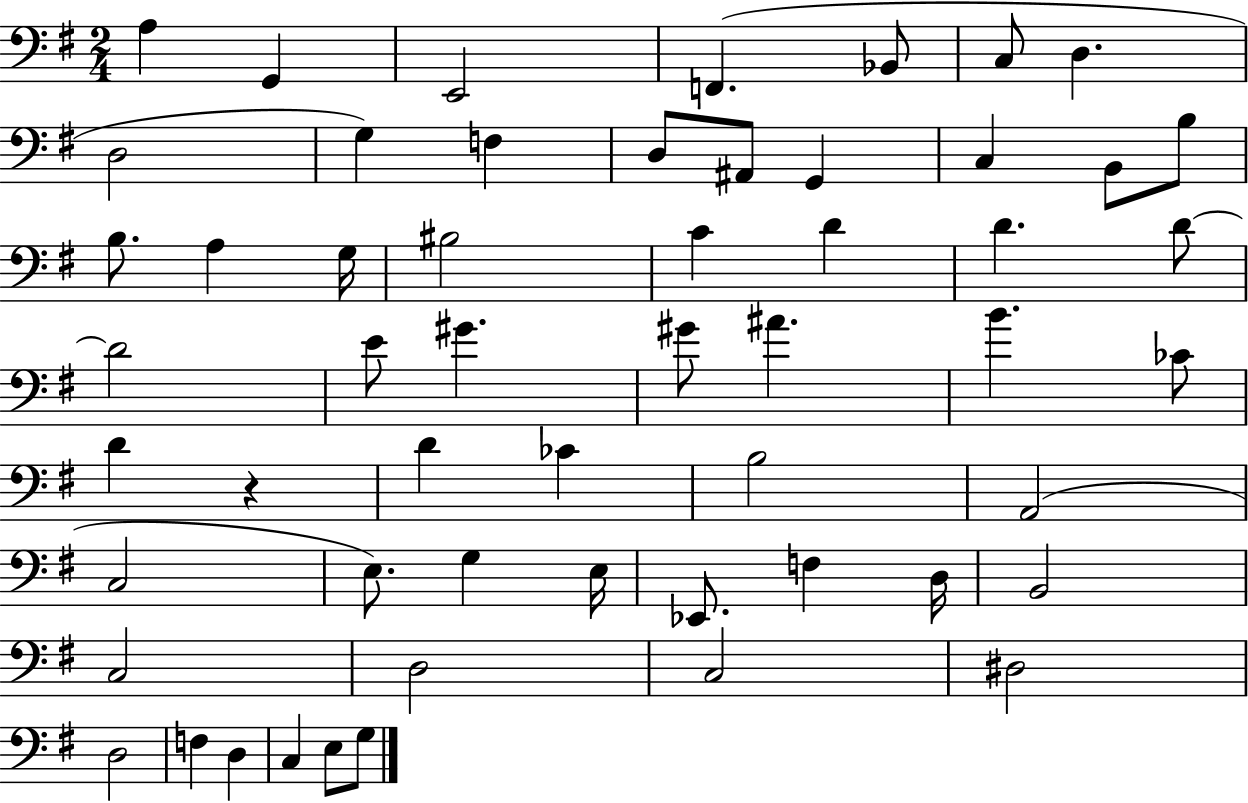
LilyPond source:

{
  \clef bass
  \numericTimeSignature
  \time 2/4
  \key g \major
  a4 g,4 | e,2 | f,4.( bes,8 | c8 d4. | \break d2 | g4) f4 | d8 ais,8 g,4 | c4 b,8 b8 | \break b8. a4 g16 | bis2 | c'4 d'4 | d'4. d'8~ | \break d'2 | e'8 gis'4. | gis'8 ais'4. | b'4. ces'8 | \break d'4 r4 | d'4 ces'4 | b2 | a,2( | \break c2 | e8.) g4 e16 | ees,8. f4 d16 | b,2 | \break c2 | d2 | c2 | dis2 | \break d2 | f4 d4 | c4 e8 g8 | \bar "|."
}